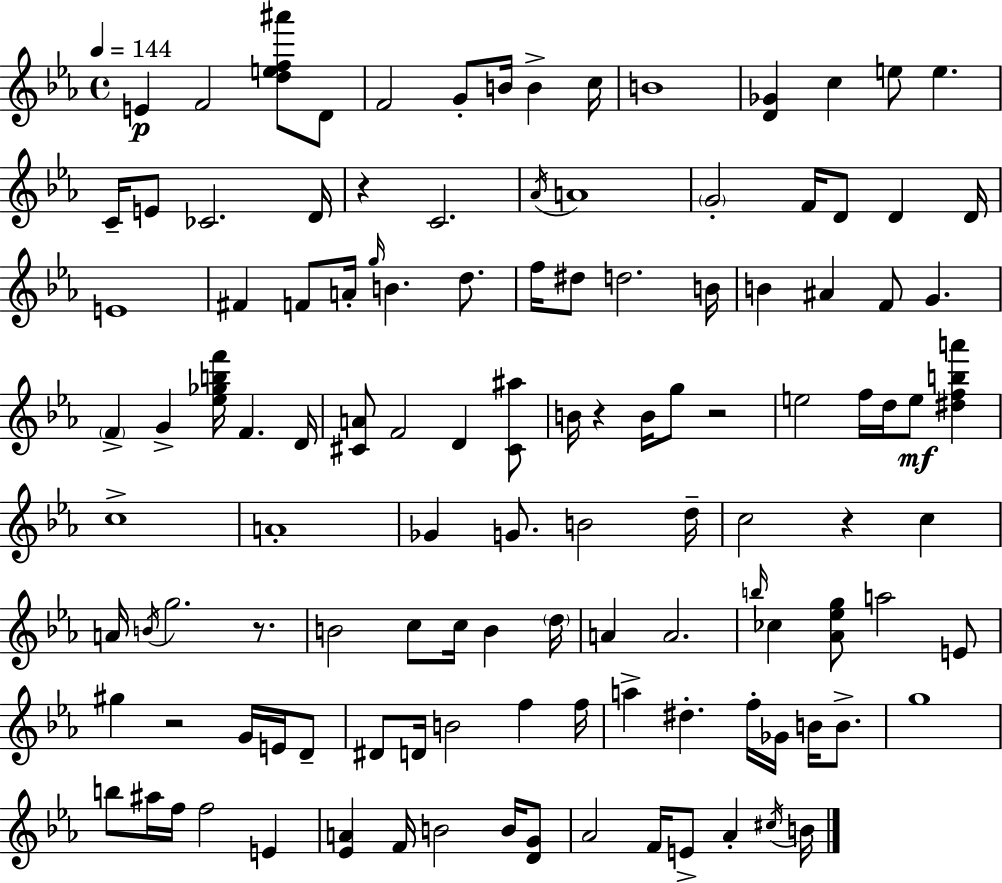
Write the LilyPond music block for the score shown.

{
  \clef treble
  \time 4/4
  \defaultTimeSignature
  \key c \minor
  \tempo 4 = 144
  e'4\p f'2 <d'' e'' f'' ais'''>8 d'8 | f'2 g'8-. b'16 b'4-> c''16 | b'1 | <d' ges'>4 c''4 e''8 e''4. | \break c'16-- e'8 ces'2. d'16 | r4 c'2. | \acciaccatura { aes'16 } a'1 | \parenthesize g'2-. f'16 d'8 d'4 d'16 | \break e'1 | fis'4 f'8 a'16-. \grace { g''16 } b'4. d''8. | f''16 dis''8 d''2. b'16 | b'4 ais'4 f'8 g'4. | \break \parenthesize f'4-> g'4-> <ees'' ges'' b'' f'''>16 f'4. d'16 | <cis' a'>8 f'2 d'4 <cis' ais''>8 | b'16 r4 b'16 g''8 r2 | e''2 f''16 d''16 e''8\mf <dis'' f'' b'' a'''>4 | \break c''1-> | a'1-. | ges'4 g'8. b'2 d''16-- | c''2 r4 c''4 | \break a'16 \acciaccatura { b'16 } g''2. r8. | b'2 c''8 c''16 b'4 \parenthesize d''16 | a'4 a'2. | \grace { b''16 } ces''4 <aes' ees'' g''>8 a''2 e'8 | \break gis''4 r2 g'16 e'16 d'8-- | dis'8 d'16 b'2 f''4 f''16 | a''4-> dis''4.-. f''16-. ges'16 b'16 b'8.-> | g''1 | \break b''8 ais''16 f''16 f''2 e'4 | <ees' a'>4 f'16 b'2 b'16 <d' g'>8 | aes'2 f'16 e'8-> aes'4-. \acciaccatura { cis''16 } b'16 | \bar "|."
}